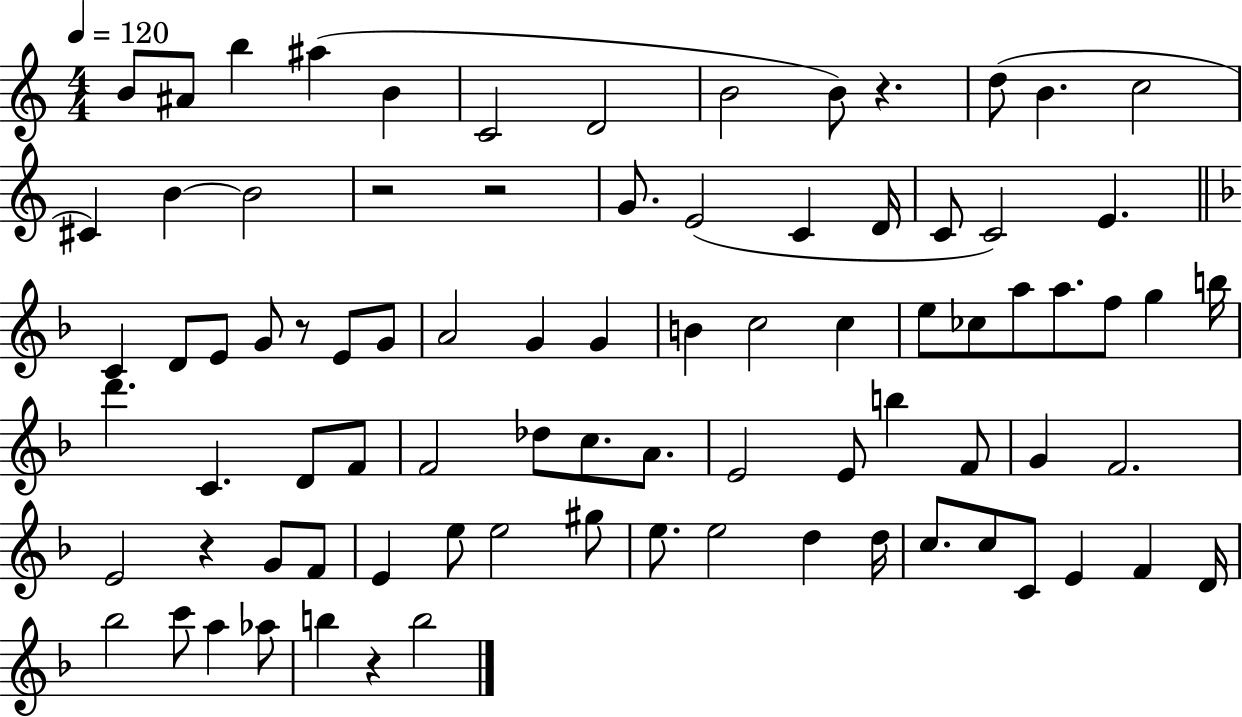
B4/e A#4/e B5/q A#5/q B4/q C4/h D4/h B4/h B4/e R/q. D5/e B4/q. C5/h C#4/q B4/q B4/h R/h R/h G4/e. E4/h C4/q D4/s C4/e C4/h E4/q. C4/q D4/e E4/e G4/e R/e E4/e G4/e A4/h G4/q G4/q B4/q C5/h C5/q E5/e Cb5/e A5/e A5/e. F5/e G5/q B5/s D6/q. C4/q. D4/e F4/e F4/h Db5/e C5/e. A4/e. E4/h E4/e B5/q F4/e G4/q F4/h. E4/h R/q G4/e F4/e E4/q E5/e E5/h G#5/e E5/e. E5/h D5/q D5/s C5/e. C5/e C4/e E4/q F4/q D4/s Bb5/h C6/e A5/q Ab5/e B5/q R/q B5/h